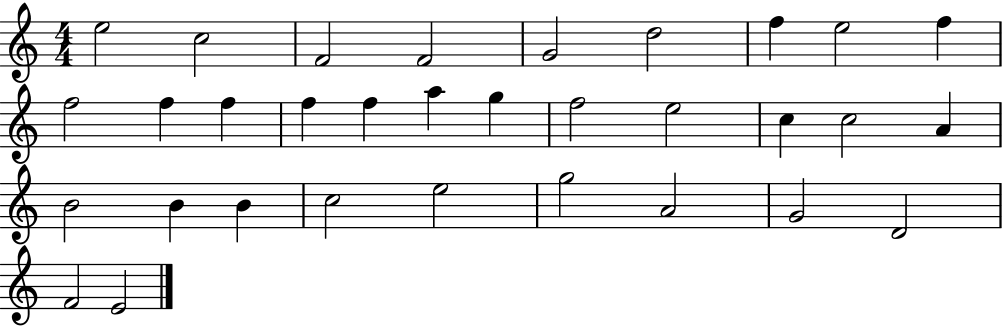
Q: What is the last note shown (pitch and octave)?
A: E4